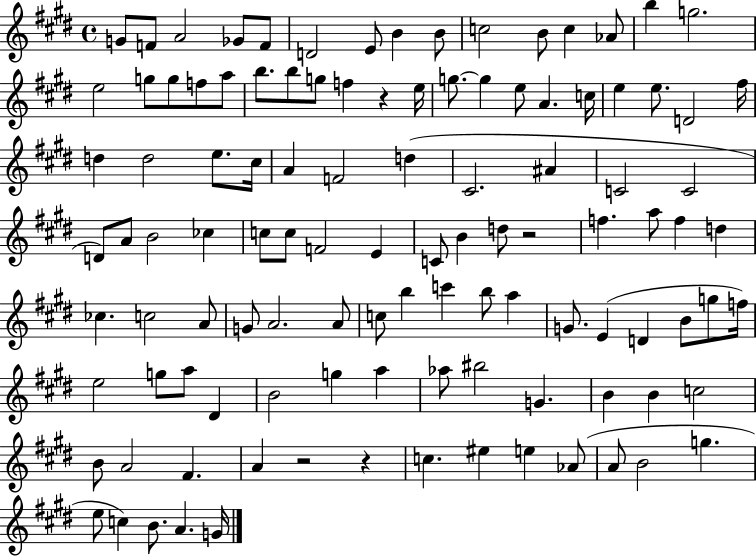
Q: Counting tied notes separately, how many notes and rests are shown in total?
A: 110